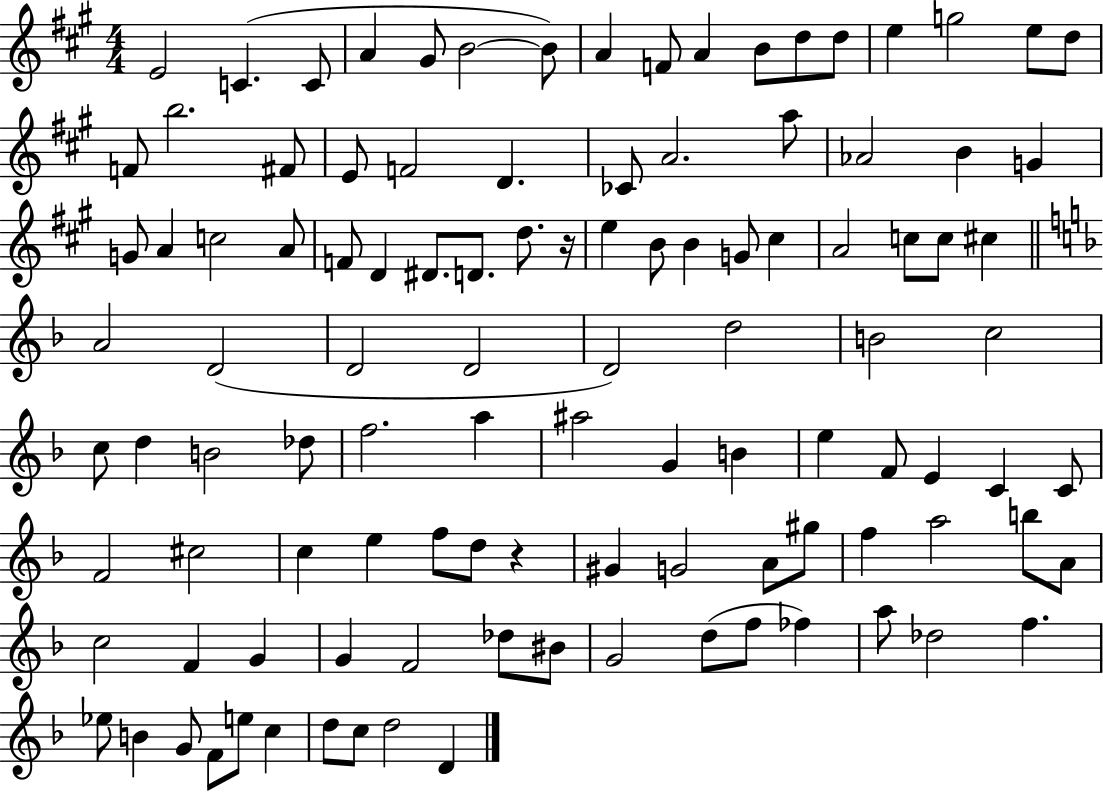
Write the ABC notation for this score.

X:1
T:
M:4/4
L:1/8
K:A
E4 (=C3 =C | A2 G B4- B) | A2 =F A2 B d d | e2 =g4 e d |
=F b6 ^F | E =F4 D3 | _C A6 a | _A4 B2 =G2 |
=G A2 =c4 A | =F D2 ^D3/2 =D3/2 =d3/2 z/2 | e2 B B2 =G c2 | A4 =c =c ^c2 ||
K:F
A4 (D4 | D4 D4 | D4) d4 | =B4 c4 |
c d2 =B4 _d | f6 a2 | ^a4 G2 =B2 | e2 F E2 C2 C |
F4 ^c4 | c2 e2 f d z2 | ^G2 =G4 A ^g | f2 a4 =b A |
c4 F2 G2 | G2 F4 _d ^B | G4 (d f _f2) | a _d4 f3 |
_e =B2 G F =e c2 | d c d4 D2 |]